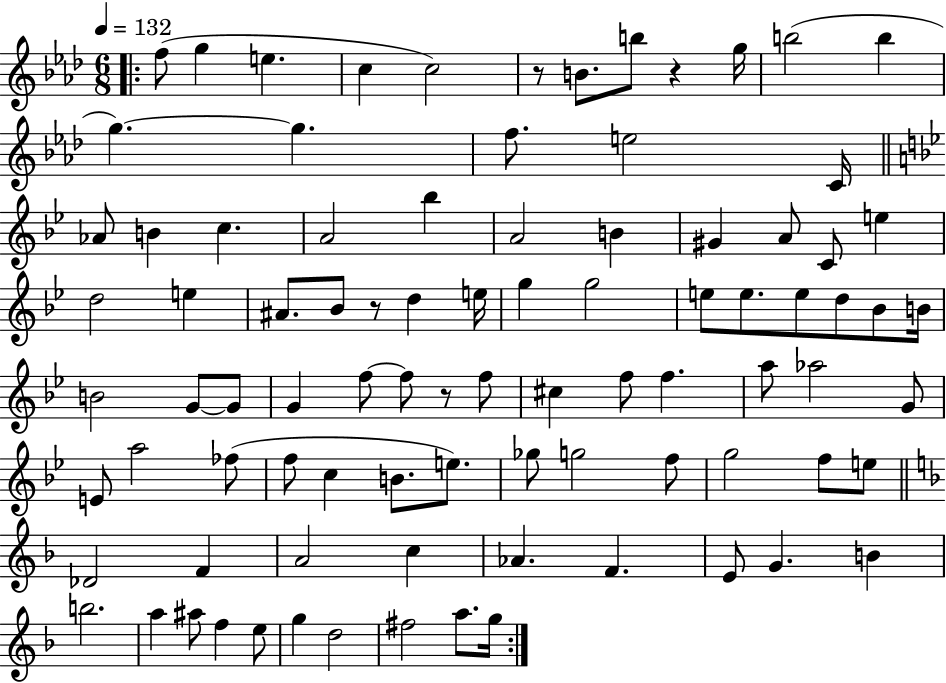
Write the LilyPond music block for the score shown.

{
  \clef treble
  \numericTimeSignature
  \time 6/8
  \key aes \major
  \tempo 4 = 132
  \repeat volta 2 { \bar ".|:" f''8( g''4 e''4. | c''4 c''2) | r8 b'8. b''8 r4 g''16 | b''2( b''4 | \break g''4.~) g''4. | f''8. e''2 c'16 | \bar "||" \break \key bes \major aes'8 b'4 c''4. | a'2 bes''4 | a'2 b'4 | gis'4 a'8 c'8 e''4 | \break d''2 e''4 | ais'8. bes'8 r8 d''4 e''16 | g''4 g''2 | e''8 e''8. e''8 d''8 bes'8 b'16 | \break b'2 g'8~ g'8 | g'4 f''8~ f''8 r8 f''8 | cis''4 f''8 f''4. | a''8 aes''2 g'8 | \break e'8 a''2 fes''8( | f''8 c''4 b'8. e''8.) | ges''8 g''2 f''8 | g''2 f''8 e''8 | \break \bar "||" \break \key d \minor des'2 f'4 | a'2 c''4 | aes'4. f'4. | e'8 g'4. b'4 | \break b''2. | a''4 ais''8 f''4 e''8 | g''4 d''2 | fis''2 a''8. g''16 | \break }
}